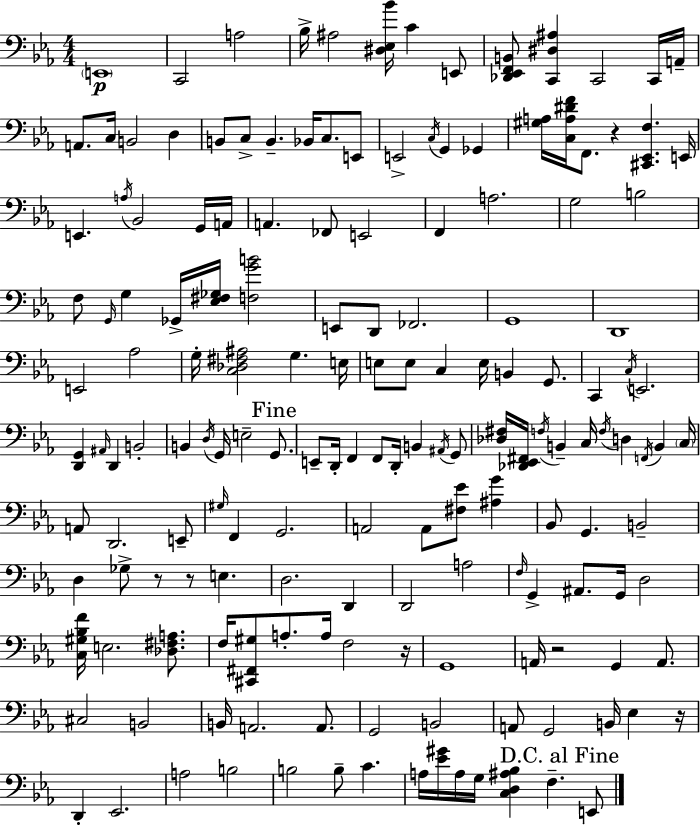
{
  \clef bass
  \numericTimeSignature
  \time 4/4
  \key ees \major
  \parenthesize e,1\p | c,2 a2 | bes16-> ais2 <dis ees bes'>16 c'4 e,8 | <des, ees, f, b,>8 <c, dis ais>4 c,2 c,16 a,16-- | \break a,8. c16 b,2 d4 | b,8 c8-> b,4.-- bes,16 c8. e,8 | e,2-> \acciaccatura { c16 } g,4 ges,4 | <gis a>16 <c a dis' f'>16 f,8. r4 <cis, ees, f>4. e,16 | \break e,4. \acciaccatura { a16 } bes,2 g,16 a,16 | a,4. fes,8 e,2 | f,4 a2. | g2 b2 | \break f8 \grace { g,16 } g4 ges,16-> <ees fis ges>16 <f g' b'>2 | e,8 d,8 fes,2. | g,1 | d,1 | \break e,2 aes2 | g16-. <c des fis ais>2 g4. e16 | e8 e8 c4 e16 b,4 g,8. | c,4 \acciaccatura { c16 } e,2. | \break <d, g,>4 \grace { ais,16 } d,4 b,2-. | b,4 \acciaccatura { d16 } g,16 e2-- g,8. | \once \override Score.RehearsalMark.break-visibility = #begin-of-line-invisible \once \override Score.RehearsalMark.self-alignment-X = #RIGHT \mark "Fine" e,8-- d,16-. f,4 f,8 d,16-. b,4 \acciaccatura { ais,16 } g,8 | <des fis>16 <des, ees, fis,>16 \acciaccatura { f16 } b,4-- c16 \acciaccatura { f16 } d4 \acciaccatura { f,16 } b,4 \parenthesize c16 | \break a,8 d,2. e,8-- | \grace { gis16 } f,4 g,2. | a,2 a,8 <fis ees'>8 <ais g'>4 | bes,8 g,4. b,2-- | \break d4 ges8-> r8 r8 e4. | d2. d,4 | d,2 a2 | \grace { f16 } g,4-> ais,8. g,16 d2 | \break <c gis bes f'>16 e2. <des fis a>8. | f16 <cis, fis, gis>8 a8.-. a16 f2 r16 | g,1 | a,16 r2 g,4 a,8. | \break cis2 b,2 | b,16 a,2. a,8. | g,2 b,2 | a,8 g,2 b,16 ees4 r16 | \break d,4-. ees,2. | a2 b2 | b2 b8-- c'4. | a16 <ees' gis'>16 a16 g16 <c d ais bes>4 f4.-- e,8 | \break \once \override Score.RehearsalMark.break-visibility = #begin-of-line-invisible \once \override Score.RehearsalMark.self-alignment-X = #RIGHT \mark "D.C. al Fine" \bar "|."
}